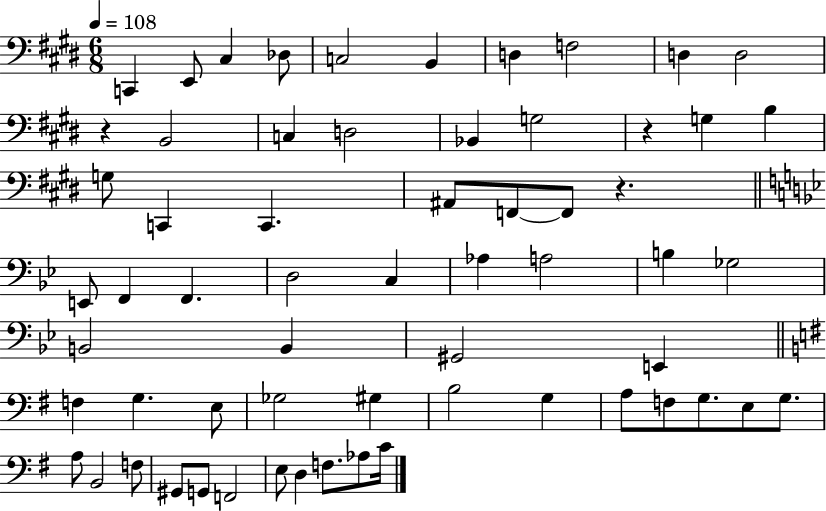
{
  \clef bass
  \numericTimeSignature
  \time 6/8
  \key e \major
  \tempo 4 = 108
  c,4 e,8 cis4 des8 | c2 b,4 | d4 f2 | d4 d2 | \break r4 b,2 | c4 d2 | bes,4 g2 | r4 g4 b4 | \break g8 c,4 c,4. | ais,8 f,8~ f,8 r4. | \bar "||" \break \key bes \major e,8 f,4 f,4. | d2 c4 | aes4 a2 | b4 ges2 | \break b,2 b,4 | gis,2 e,4 | \bar "||" \break \key e \minor f4 g4. e8 | ges2 gis4 | b2 g4 | a8 f8 g8. e8 g8. | \break a8 b,2 f8 | gis,8 g,8 f,2 | e8 d4 f8. aes8 c'16 | \bar "|."
}